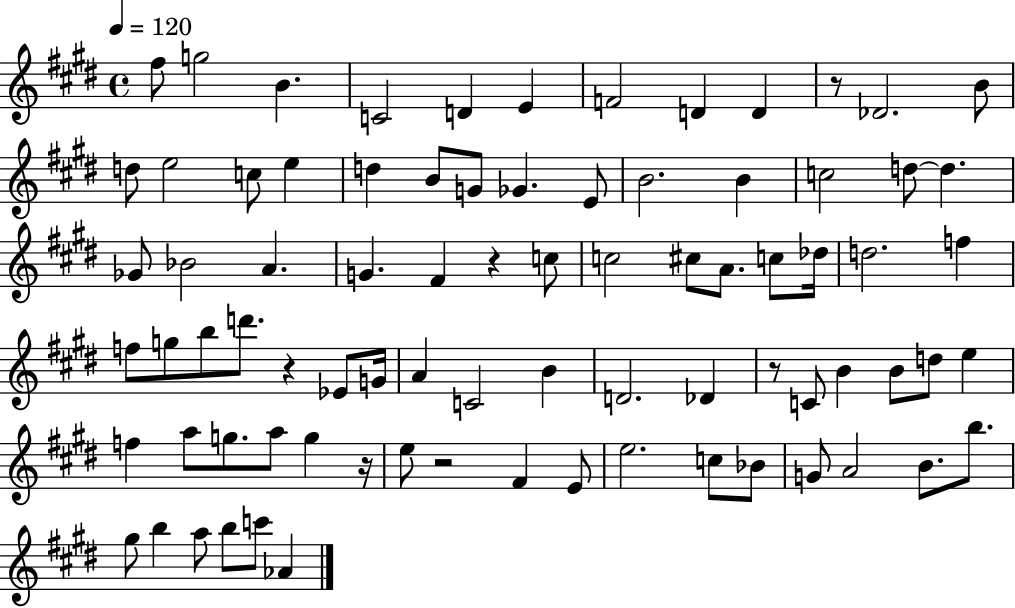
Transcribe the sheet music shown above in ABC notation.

X:1
T:
M:C
L:1/8
Q:1/4=120
K:E
f =g4 B3 | =C4 =D2 E2 | =F4 =D2 =D2 | z _D6 B |
=d e4 =c e2 | =d2 B =G _G3 E | B6 B2 | =c4 =d- =d3 |
_G _B4 A3 | =G3 F2 z2 =c | =c4 ^c A3/2 =c _d/2 | =d6 =f2 |
=f =g b =d'3/2 z2 _E =G/2 | A2 =C4 B2 | =D6 _D2 | z =C B2 B =d e2 |
=f2 a =g3/2 a =g2 z/2 | e z4 F2 E | e6 =c _B | =G A4 B3/2 b3/2 |
g b2 a b =c' _A2 |]